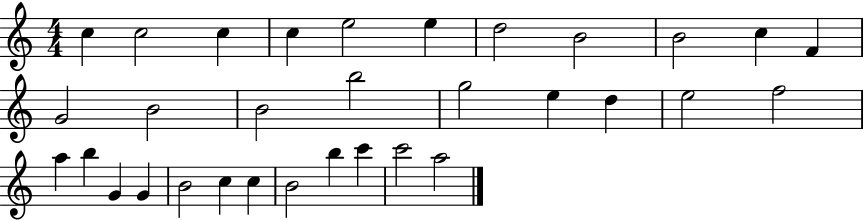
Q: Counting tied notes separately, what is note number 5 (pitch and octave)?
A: E5